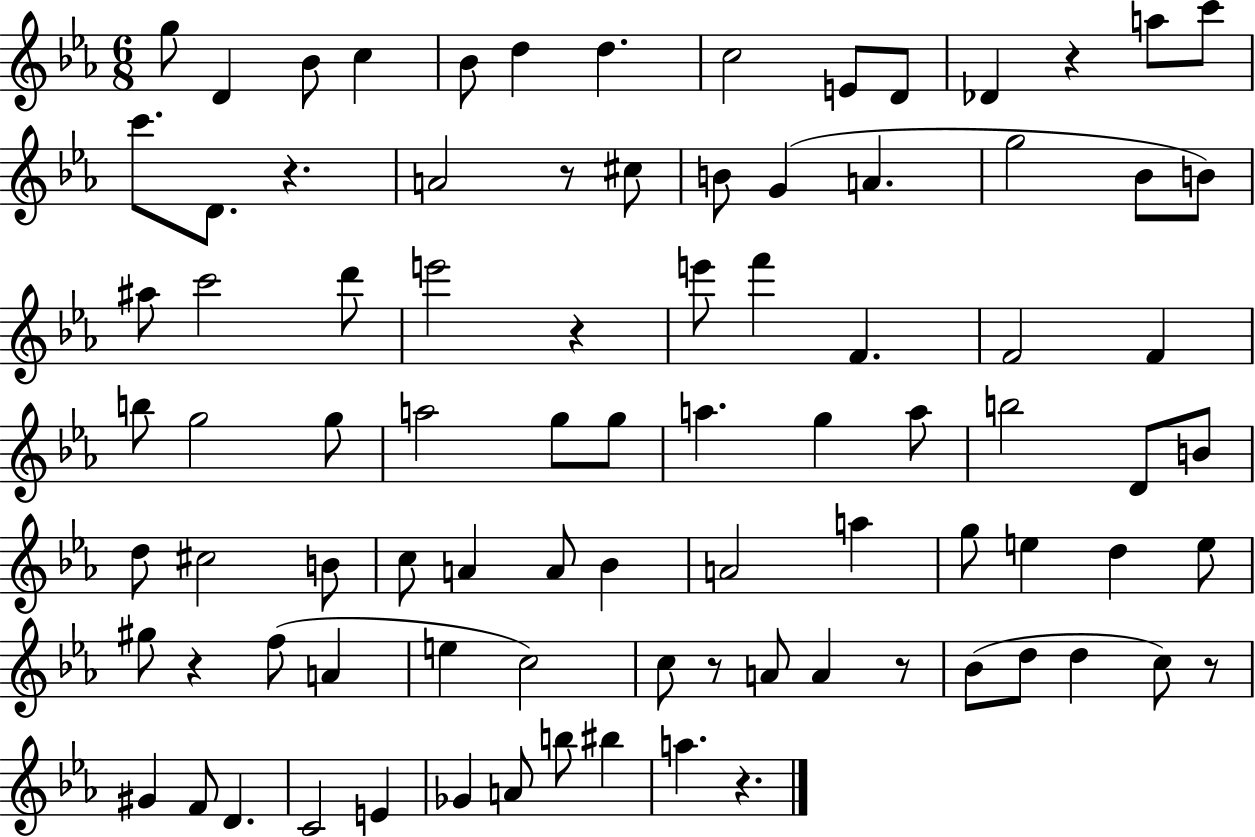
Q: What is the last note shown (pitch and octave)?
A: A5